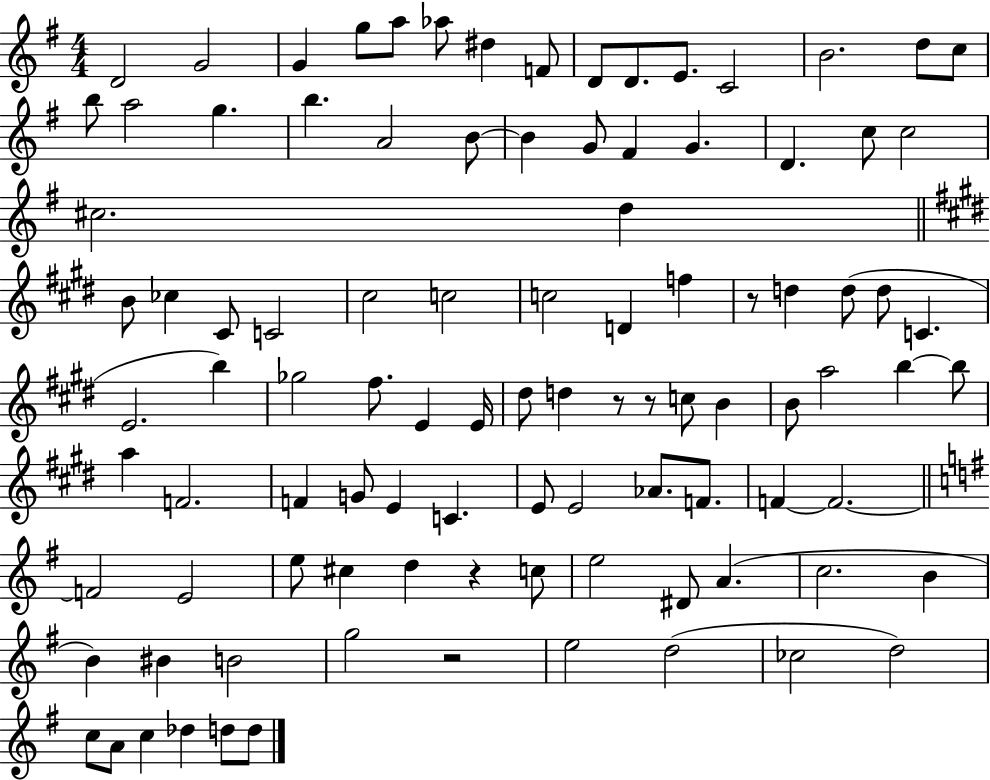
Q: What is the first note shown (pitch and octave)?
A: D4